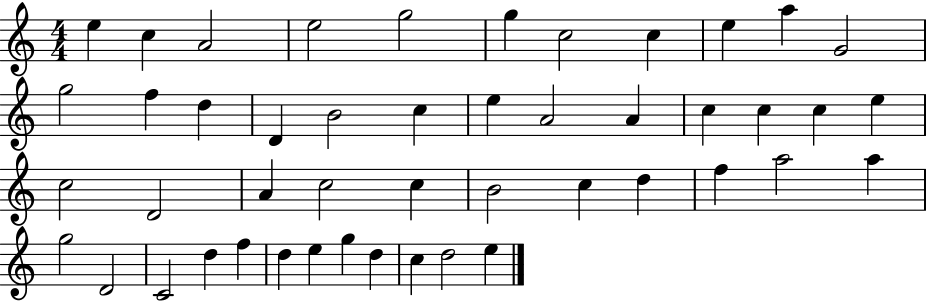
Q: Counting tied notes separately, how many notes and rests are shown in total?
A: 47